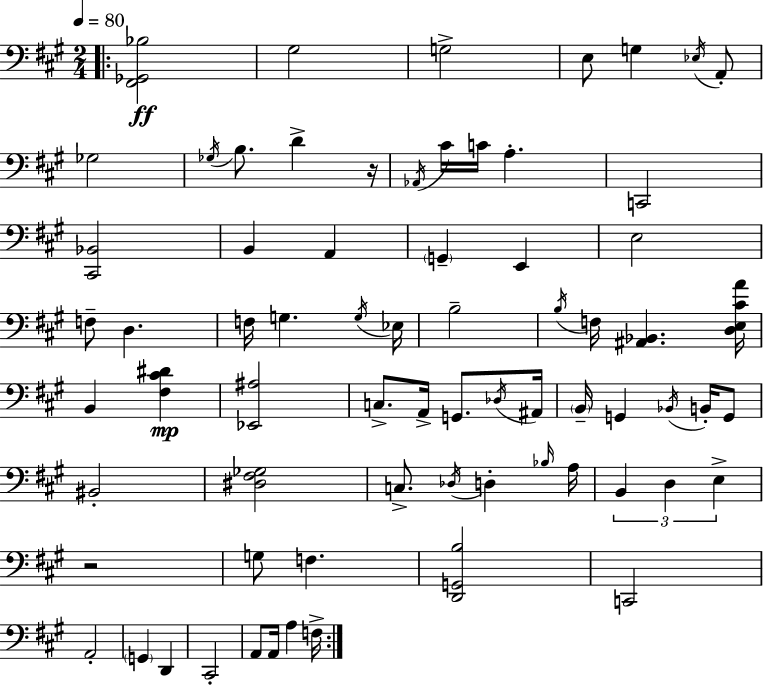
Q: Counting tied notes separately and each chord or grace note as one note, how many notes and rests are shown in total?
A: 70